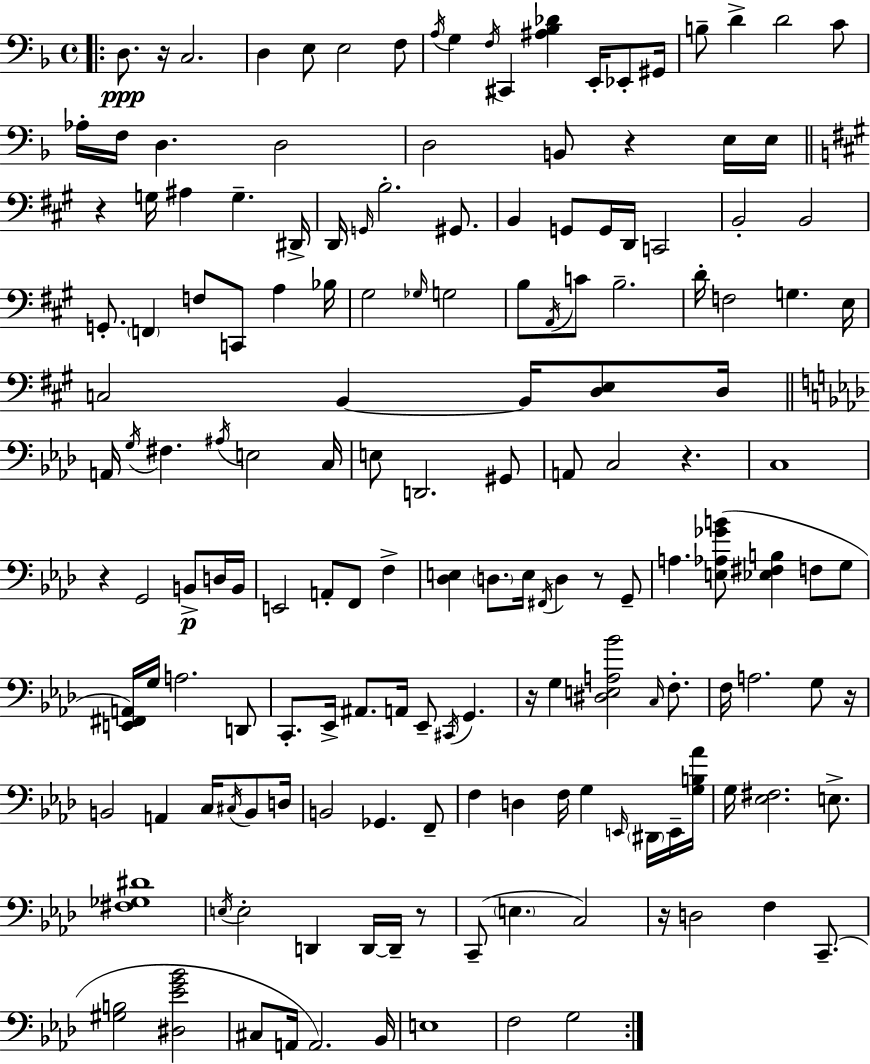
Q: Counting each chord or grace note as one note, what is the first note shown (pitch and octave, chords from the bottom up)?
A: D3